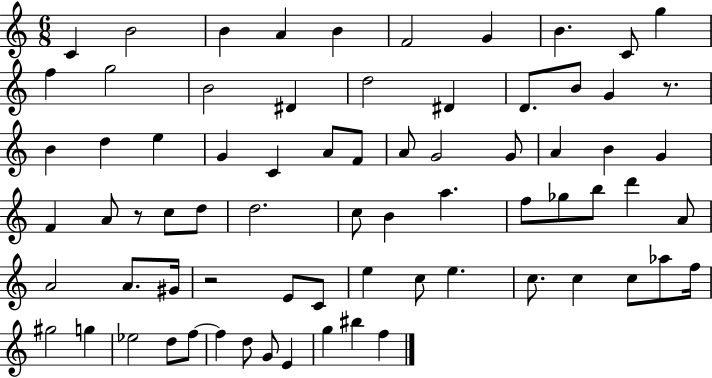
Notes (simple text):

C4/q B4/h B4/q A4/q B4/q F4/h G4/q B4/q. C4/e G5/q F5/q G5/h B4/h D#4/q D5/h D#4/q D4/e. B4/e G4/q R/e. B4/q D5/q E5/q G4/q C4/q A4/e F4/e A4/e G4/h G4/e A4/q B4/q G4/q F4/q A4/e R/e C5/e D5/e D5/h. C5/e B4/q A5/q. F5/e Gb5/e B5/e D6/q A4/e A4/h A4/e. G#4/s R/h E4/e C4/e E5/q C5/e E5/q. C5/e. C5/q C5/e Ab5/e F5/s G#5/h G5/q Eb5/h D5/e F5/e F5/q D5/e G4/e E4/q G5/q B#5/q F5/q